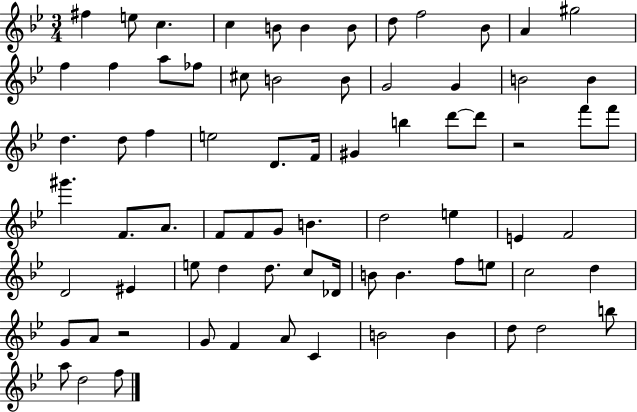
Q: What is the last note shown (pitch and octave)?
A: F5